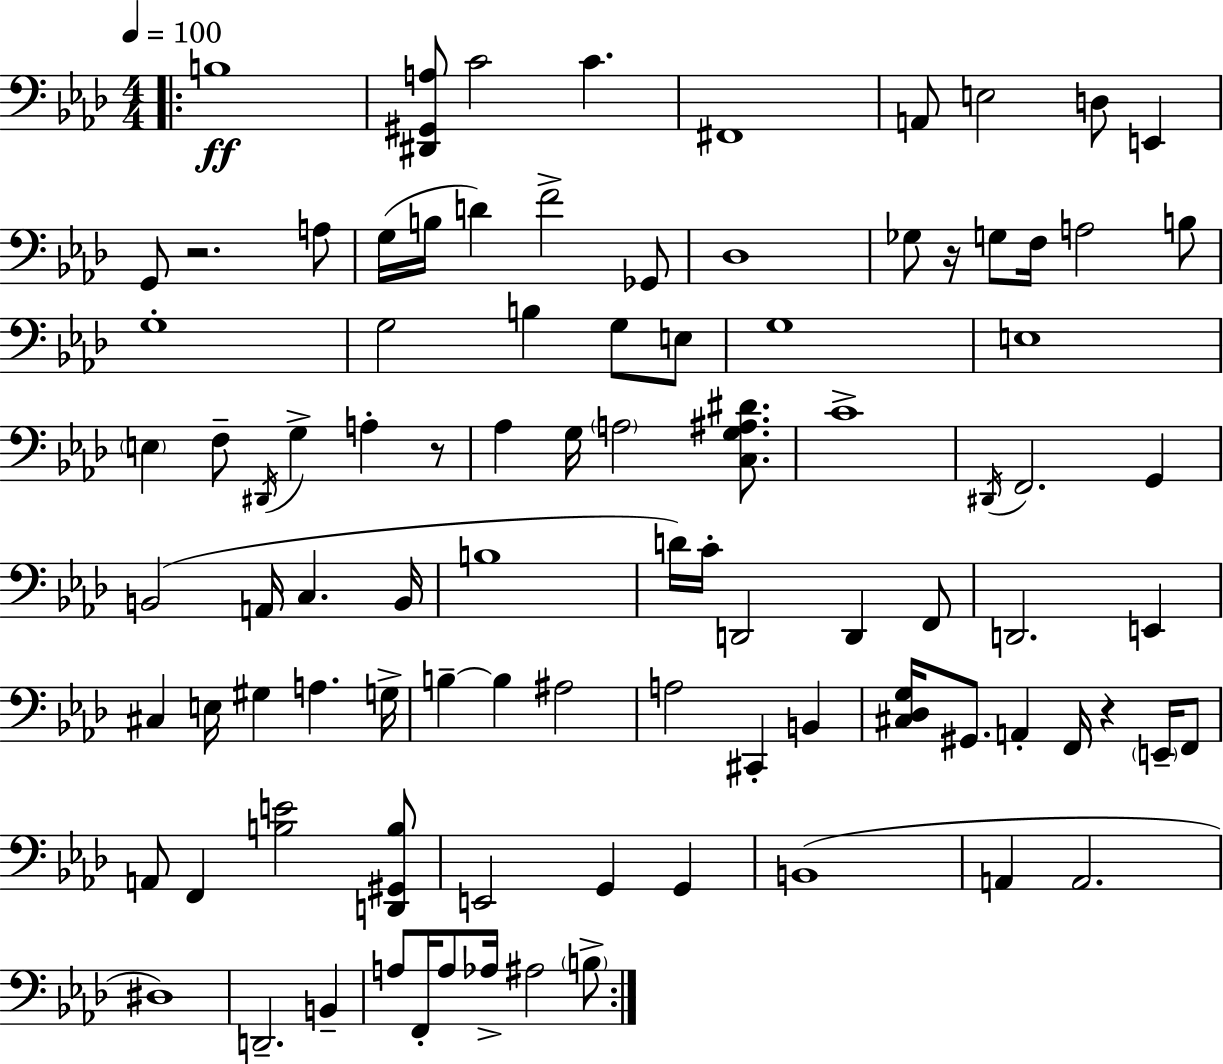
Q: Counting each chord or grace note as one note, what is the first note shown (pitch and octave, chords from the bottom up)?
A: B3